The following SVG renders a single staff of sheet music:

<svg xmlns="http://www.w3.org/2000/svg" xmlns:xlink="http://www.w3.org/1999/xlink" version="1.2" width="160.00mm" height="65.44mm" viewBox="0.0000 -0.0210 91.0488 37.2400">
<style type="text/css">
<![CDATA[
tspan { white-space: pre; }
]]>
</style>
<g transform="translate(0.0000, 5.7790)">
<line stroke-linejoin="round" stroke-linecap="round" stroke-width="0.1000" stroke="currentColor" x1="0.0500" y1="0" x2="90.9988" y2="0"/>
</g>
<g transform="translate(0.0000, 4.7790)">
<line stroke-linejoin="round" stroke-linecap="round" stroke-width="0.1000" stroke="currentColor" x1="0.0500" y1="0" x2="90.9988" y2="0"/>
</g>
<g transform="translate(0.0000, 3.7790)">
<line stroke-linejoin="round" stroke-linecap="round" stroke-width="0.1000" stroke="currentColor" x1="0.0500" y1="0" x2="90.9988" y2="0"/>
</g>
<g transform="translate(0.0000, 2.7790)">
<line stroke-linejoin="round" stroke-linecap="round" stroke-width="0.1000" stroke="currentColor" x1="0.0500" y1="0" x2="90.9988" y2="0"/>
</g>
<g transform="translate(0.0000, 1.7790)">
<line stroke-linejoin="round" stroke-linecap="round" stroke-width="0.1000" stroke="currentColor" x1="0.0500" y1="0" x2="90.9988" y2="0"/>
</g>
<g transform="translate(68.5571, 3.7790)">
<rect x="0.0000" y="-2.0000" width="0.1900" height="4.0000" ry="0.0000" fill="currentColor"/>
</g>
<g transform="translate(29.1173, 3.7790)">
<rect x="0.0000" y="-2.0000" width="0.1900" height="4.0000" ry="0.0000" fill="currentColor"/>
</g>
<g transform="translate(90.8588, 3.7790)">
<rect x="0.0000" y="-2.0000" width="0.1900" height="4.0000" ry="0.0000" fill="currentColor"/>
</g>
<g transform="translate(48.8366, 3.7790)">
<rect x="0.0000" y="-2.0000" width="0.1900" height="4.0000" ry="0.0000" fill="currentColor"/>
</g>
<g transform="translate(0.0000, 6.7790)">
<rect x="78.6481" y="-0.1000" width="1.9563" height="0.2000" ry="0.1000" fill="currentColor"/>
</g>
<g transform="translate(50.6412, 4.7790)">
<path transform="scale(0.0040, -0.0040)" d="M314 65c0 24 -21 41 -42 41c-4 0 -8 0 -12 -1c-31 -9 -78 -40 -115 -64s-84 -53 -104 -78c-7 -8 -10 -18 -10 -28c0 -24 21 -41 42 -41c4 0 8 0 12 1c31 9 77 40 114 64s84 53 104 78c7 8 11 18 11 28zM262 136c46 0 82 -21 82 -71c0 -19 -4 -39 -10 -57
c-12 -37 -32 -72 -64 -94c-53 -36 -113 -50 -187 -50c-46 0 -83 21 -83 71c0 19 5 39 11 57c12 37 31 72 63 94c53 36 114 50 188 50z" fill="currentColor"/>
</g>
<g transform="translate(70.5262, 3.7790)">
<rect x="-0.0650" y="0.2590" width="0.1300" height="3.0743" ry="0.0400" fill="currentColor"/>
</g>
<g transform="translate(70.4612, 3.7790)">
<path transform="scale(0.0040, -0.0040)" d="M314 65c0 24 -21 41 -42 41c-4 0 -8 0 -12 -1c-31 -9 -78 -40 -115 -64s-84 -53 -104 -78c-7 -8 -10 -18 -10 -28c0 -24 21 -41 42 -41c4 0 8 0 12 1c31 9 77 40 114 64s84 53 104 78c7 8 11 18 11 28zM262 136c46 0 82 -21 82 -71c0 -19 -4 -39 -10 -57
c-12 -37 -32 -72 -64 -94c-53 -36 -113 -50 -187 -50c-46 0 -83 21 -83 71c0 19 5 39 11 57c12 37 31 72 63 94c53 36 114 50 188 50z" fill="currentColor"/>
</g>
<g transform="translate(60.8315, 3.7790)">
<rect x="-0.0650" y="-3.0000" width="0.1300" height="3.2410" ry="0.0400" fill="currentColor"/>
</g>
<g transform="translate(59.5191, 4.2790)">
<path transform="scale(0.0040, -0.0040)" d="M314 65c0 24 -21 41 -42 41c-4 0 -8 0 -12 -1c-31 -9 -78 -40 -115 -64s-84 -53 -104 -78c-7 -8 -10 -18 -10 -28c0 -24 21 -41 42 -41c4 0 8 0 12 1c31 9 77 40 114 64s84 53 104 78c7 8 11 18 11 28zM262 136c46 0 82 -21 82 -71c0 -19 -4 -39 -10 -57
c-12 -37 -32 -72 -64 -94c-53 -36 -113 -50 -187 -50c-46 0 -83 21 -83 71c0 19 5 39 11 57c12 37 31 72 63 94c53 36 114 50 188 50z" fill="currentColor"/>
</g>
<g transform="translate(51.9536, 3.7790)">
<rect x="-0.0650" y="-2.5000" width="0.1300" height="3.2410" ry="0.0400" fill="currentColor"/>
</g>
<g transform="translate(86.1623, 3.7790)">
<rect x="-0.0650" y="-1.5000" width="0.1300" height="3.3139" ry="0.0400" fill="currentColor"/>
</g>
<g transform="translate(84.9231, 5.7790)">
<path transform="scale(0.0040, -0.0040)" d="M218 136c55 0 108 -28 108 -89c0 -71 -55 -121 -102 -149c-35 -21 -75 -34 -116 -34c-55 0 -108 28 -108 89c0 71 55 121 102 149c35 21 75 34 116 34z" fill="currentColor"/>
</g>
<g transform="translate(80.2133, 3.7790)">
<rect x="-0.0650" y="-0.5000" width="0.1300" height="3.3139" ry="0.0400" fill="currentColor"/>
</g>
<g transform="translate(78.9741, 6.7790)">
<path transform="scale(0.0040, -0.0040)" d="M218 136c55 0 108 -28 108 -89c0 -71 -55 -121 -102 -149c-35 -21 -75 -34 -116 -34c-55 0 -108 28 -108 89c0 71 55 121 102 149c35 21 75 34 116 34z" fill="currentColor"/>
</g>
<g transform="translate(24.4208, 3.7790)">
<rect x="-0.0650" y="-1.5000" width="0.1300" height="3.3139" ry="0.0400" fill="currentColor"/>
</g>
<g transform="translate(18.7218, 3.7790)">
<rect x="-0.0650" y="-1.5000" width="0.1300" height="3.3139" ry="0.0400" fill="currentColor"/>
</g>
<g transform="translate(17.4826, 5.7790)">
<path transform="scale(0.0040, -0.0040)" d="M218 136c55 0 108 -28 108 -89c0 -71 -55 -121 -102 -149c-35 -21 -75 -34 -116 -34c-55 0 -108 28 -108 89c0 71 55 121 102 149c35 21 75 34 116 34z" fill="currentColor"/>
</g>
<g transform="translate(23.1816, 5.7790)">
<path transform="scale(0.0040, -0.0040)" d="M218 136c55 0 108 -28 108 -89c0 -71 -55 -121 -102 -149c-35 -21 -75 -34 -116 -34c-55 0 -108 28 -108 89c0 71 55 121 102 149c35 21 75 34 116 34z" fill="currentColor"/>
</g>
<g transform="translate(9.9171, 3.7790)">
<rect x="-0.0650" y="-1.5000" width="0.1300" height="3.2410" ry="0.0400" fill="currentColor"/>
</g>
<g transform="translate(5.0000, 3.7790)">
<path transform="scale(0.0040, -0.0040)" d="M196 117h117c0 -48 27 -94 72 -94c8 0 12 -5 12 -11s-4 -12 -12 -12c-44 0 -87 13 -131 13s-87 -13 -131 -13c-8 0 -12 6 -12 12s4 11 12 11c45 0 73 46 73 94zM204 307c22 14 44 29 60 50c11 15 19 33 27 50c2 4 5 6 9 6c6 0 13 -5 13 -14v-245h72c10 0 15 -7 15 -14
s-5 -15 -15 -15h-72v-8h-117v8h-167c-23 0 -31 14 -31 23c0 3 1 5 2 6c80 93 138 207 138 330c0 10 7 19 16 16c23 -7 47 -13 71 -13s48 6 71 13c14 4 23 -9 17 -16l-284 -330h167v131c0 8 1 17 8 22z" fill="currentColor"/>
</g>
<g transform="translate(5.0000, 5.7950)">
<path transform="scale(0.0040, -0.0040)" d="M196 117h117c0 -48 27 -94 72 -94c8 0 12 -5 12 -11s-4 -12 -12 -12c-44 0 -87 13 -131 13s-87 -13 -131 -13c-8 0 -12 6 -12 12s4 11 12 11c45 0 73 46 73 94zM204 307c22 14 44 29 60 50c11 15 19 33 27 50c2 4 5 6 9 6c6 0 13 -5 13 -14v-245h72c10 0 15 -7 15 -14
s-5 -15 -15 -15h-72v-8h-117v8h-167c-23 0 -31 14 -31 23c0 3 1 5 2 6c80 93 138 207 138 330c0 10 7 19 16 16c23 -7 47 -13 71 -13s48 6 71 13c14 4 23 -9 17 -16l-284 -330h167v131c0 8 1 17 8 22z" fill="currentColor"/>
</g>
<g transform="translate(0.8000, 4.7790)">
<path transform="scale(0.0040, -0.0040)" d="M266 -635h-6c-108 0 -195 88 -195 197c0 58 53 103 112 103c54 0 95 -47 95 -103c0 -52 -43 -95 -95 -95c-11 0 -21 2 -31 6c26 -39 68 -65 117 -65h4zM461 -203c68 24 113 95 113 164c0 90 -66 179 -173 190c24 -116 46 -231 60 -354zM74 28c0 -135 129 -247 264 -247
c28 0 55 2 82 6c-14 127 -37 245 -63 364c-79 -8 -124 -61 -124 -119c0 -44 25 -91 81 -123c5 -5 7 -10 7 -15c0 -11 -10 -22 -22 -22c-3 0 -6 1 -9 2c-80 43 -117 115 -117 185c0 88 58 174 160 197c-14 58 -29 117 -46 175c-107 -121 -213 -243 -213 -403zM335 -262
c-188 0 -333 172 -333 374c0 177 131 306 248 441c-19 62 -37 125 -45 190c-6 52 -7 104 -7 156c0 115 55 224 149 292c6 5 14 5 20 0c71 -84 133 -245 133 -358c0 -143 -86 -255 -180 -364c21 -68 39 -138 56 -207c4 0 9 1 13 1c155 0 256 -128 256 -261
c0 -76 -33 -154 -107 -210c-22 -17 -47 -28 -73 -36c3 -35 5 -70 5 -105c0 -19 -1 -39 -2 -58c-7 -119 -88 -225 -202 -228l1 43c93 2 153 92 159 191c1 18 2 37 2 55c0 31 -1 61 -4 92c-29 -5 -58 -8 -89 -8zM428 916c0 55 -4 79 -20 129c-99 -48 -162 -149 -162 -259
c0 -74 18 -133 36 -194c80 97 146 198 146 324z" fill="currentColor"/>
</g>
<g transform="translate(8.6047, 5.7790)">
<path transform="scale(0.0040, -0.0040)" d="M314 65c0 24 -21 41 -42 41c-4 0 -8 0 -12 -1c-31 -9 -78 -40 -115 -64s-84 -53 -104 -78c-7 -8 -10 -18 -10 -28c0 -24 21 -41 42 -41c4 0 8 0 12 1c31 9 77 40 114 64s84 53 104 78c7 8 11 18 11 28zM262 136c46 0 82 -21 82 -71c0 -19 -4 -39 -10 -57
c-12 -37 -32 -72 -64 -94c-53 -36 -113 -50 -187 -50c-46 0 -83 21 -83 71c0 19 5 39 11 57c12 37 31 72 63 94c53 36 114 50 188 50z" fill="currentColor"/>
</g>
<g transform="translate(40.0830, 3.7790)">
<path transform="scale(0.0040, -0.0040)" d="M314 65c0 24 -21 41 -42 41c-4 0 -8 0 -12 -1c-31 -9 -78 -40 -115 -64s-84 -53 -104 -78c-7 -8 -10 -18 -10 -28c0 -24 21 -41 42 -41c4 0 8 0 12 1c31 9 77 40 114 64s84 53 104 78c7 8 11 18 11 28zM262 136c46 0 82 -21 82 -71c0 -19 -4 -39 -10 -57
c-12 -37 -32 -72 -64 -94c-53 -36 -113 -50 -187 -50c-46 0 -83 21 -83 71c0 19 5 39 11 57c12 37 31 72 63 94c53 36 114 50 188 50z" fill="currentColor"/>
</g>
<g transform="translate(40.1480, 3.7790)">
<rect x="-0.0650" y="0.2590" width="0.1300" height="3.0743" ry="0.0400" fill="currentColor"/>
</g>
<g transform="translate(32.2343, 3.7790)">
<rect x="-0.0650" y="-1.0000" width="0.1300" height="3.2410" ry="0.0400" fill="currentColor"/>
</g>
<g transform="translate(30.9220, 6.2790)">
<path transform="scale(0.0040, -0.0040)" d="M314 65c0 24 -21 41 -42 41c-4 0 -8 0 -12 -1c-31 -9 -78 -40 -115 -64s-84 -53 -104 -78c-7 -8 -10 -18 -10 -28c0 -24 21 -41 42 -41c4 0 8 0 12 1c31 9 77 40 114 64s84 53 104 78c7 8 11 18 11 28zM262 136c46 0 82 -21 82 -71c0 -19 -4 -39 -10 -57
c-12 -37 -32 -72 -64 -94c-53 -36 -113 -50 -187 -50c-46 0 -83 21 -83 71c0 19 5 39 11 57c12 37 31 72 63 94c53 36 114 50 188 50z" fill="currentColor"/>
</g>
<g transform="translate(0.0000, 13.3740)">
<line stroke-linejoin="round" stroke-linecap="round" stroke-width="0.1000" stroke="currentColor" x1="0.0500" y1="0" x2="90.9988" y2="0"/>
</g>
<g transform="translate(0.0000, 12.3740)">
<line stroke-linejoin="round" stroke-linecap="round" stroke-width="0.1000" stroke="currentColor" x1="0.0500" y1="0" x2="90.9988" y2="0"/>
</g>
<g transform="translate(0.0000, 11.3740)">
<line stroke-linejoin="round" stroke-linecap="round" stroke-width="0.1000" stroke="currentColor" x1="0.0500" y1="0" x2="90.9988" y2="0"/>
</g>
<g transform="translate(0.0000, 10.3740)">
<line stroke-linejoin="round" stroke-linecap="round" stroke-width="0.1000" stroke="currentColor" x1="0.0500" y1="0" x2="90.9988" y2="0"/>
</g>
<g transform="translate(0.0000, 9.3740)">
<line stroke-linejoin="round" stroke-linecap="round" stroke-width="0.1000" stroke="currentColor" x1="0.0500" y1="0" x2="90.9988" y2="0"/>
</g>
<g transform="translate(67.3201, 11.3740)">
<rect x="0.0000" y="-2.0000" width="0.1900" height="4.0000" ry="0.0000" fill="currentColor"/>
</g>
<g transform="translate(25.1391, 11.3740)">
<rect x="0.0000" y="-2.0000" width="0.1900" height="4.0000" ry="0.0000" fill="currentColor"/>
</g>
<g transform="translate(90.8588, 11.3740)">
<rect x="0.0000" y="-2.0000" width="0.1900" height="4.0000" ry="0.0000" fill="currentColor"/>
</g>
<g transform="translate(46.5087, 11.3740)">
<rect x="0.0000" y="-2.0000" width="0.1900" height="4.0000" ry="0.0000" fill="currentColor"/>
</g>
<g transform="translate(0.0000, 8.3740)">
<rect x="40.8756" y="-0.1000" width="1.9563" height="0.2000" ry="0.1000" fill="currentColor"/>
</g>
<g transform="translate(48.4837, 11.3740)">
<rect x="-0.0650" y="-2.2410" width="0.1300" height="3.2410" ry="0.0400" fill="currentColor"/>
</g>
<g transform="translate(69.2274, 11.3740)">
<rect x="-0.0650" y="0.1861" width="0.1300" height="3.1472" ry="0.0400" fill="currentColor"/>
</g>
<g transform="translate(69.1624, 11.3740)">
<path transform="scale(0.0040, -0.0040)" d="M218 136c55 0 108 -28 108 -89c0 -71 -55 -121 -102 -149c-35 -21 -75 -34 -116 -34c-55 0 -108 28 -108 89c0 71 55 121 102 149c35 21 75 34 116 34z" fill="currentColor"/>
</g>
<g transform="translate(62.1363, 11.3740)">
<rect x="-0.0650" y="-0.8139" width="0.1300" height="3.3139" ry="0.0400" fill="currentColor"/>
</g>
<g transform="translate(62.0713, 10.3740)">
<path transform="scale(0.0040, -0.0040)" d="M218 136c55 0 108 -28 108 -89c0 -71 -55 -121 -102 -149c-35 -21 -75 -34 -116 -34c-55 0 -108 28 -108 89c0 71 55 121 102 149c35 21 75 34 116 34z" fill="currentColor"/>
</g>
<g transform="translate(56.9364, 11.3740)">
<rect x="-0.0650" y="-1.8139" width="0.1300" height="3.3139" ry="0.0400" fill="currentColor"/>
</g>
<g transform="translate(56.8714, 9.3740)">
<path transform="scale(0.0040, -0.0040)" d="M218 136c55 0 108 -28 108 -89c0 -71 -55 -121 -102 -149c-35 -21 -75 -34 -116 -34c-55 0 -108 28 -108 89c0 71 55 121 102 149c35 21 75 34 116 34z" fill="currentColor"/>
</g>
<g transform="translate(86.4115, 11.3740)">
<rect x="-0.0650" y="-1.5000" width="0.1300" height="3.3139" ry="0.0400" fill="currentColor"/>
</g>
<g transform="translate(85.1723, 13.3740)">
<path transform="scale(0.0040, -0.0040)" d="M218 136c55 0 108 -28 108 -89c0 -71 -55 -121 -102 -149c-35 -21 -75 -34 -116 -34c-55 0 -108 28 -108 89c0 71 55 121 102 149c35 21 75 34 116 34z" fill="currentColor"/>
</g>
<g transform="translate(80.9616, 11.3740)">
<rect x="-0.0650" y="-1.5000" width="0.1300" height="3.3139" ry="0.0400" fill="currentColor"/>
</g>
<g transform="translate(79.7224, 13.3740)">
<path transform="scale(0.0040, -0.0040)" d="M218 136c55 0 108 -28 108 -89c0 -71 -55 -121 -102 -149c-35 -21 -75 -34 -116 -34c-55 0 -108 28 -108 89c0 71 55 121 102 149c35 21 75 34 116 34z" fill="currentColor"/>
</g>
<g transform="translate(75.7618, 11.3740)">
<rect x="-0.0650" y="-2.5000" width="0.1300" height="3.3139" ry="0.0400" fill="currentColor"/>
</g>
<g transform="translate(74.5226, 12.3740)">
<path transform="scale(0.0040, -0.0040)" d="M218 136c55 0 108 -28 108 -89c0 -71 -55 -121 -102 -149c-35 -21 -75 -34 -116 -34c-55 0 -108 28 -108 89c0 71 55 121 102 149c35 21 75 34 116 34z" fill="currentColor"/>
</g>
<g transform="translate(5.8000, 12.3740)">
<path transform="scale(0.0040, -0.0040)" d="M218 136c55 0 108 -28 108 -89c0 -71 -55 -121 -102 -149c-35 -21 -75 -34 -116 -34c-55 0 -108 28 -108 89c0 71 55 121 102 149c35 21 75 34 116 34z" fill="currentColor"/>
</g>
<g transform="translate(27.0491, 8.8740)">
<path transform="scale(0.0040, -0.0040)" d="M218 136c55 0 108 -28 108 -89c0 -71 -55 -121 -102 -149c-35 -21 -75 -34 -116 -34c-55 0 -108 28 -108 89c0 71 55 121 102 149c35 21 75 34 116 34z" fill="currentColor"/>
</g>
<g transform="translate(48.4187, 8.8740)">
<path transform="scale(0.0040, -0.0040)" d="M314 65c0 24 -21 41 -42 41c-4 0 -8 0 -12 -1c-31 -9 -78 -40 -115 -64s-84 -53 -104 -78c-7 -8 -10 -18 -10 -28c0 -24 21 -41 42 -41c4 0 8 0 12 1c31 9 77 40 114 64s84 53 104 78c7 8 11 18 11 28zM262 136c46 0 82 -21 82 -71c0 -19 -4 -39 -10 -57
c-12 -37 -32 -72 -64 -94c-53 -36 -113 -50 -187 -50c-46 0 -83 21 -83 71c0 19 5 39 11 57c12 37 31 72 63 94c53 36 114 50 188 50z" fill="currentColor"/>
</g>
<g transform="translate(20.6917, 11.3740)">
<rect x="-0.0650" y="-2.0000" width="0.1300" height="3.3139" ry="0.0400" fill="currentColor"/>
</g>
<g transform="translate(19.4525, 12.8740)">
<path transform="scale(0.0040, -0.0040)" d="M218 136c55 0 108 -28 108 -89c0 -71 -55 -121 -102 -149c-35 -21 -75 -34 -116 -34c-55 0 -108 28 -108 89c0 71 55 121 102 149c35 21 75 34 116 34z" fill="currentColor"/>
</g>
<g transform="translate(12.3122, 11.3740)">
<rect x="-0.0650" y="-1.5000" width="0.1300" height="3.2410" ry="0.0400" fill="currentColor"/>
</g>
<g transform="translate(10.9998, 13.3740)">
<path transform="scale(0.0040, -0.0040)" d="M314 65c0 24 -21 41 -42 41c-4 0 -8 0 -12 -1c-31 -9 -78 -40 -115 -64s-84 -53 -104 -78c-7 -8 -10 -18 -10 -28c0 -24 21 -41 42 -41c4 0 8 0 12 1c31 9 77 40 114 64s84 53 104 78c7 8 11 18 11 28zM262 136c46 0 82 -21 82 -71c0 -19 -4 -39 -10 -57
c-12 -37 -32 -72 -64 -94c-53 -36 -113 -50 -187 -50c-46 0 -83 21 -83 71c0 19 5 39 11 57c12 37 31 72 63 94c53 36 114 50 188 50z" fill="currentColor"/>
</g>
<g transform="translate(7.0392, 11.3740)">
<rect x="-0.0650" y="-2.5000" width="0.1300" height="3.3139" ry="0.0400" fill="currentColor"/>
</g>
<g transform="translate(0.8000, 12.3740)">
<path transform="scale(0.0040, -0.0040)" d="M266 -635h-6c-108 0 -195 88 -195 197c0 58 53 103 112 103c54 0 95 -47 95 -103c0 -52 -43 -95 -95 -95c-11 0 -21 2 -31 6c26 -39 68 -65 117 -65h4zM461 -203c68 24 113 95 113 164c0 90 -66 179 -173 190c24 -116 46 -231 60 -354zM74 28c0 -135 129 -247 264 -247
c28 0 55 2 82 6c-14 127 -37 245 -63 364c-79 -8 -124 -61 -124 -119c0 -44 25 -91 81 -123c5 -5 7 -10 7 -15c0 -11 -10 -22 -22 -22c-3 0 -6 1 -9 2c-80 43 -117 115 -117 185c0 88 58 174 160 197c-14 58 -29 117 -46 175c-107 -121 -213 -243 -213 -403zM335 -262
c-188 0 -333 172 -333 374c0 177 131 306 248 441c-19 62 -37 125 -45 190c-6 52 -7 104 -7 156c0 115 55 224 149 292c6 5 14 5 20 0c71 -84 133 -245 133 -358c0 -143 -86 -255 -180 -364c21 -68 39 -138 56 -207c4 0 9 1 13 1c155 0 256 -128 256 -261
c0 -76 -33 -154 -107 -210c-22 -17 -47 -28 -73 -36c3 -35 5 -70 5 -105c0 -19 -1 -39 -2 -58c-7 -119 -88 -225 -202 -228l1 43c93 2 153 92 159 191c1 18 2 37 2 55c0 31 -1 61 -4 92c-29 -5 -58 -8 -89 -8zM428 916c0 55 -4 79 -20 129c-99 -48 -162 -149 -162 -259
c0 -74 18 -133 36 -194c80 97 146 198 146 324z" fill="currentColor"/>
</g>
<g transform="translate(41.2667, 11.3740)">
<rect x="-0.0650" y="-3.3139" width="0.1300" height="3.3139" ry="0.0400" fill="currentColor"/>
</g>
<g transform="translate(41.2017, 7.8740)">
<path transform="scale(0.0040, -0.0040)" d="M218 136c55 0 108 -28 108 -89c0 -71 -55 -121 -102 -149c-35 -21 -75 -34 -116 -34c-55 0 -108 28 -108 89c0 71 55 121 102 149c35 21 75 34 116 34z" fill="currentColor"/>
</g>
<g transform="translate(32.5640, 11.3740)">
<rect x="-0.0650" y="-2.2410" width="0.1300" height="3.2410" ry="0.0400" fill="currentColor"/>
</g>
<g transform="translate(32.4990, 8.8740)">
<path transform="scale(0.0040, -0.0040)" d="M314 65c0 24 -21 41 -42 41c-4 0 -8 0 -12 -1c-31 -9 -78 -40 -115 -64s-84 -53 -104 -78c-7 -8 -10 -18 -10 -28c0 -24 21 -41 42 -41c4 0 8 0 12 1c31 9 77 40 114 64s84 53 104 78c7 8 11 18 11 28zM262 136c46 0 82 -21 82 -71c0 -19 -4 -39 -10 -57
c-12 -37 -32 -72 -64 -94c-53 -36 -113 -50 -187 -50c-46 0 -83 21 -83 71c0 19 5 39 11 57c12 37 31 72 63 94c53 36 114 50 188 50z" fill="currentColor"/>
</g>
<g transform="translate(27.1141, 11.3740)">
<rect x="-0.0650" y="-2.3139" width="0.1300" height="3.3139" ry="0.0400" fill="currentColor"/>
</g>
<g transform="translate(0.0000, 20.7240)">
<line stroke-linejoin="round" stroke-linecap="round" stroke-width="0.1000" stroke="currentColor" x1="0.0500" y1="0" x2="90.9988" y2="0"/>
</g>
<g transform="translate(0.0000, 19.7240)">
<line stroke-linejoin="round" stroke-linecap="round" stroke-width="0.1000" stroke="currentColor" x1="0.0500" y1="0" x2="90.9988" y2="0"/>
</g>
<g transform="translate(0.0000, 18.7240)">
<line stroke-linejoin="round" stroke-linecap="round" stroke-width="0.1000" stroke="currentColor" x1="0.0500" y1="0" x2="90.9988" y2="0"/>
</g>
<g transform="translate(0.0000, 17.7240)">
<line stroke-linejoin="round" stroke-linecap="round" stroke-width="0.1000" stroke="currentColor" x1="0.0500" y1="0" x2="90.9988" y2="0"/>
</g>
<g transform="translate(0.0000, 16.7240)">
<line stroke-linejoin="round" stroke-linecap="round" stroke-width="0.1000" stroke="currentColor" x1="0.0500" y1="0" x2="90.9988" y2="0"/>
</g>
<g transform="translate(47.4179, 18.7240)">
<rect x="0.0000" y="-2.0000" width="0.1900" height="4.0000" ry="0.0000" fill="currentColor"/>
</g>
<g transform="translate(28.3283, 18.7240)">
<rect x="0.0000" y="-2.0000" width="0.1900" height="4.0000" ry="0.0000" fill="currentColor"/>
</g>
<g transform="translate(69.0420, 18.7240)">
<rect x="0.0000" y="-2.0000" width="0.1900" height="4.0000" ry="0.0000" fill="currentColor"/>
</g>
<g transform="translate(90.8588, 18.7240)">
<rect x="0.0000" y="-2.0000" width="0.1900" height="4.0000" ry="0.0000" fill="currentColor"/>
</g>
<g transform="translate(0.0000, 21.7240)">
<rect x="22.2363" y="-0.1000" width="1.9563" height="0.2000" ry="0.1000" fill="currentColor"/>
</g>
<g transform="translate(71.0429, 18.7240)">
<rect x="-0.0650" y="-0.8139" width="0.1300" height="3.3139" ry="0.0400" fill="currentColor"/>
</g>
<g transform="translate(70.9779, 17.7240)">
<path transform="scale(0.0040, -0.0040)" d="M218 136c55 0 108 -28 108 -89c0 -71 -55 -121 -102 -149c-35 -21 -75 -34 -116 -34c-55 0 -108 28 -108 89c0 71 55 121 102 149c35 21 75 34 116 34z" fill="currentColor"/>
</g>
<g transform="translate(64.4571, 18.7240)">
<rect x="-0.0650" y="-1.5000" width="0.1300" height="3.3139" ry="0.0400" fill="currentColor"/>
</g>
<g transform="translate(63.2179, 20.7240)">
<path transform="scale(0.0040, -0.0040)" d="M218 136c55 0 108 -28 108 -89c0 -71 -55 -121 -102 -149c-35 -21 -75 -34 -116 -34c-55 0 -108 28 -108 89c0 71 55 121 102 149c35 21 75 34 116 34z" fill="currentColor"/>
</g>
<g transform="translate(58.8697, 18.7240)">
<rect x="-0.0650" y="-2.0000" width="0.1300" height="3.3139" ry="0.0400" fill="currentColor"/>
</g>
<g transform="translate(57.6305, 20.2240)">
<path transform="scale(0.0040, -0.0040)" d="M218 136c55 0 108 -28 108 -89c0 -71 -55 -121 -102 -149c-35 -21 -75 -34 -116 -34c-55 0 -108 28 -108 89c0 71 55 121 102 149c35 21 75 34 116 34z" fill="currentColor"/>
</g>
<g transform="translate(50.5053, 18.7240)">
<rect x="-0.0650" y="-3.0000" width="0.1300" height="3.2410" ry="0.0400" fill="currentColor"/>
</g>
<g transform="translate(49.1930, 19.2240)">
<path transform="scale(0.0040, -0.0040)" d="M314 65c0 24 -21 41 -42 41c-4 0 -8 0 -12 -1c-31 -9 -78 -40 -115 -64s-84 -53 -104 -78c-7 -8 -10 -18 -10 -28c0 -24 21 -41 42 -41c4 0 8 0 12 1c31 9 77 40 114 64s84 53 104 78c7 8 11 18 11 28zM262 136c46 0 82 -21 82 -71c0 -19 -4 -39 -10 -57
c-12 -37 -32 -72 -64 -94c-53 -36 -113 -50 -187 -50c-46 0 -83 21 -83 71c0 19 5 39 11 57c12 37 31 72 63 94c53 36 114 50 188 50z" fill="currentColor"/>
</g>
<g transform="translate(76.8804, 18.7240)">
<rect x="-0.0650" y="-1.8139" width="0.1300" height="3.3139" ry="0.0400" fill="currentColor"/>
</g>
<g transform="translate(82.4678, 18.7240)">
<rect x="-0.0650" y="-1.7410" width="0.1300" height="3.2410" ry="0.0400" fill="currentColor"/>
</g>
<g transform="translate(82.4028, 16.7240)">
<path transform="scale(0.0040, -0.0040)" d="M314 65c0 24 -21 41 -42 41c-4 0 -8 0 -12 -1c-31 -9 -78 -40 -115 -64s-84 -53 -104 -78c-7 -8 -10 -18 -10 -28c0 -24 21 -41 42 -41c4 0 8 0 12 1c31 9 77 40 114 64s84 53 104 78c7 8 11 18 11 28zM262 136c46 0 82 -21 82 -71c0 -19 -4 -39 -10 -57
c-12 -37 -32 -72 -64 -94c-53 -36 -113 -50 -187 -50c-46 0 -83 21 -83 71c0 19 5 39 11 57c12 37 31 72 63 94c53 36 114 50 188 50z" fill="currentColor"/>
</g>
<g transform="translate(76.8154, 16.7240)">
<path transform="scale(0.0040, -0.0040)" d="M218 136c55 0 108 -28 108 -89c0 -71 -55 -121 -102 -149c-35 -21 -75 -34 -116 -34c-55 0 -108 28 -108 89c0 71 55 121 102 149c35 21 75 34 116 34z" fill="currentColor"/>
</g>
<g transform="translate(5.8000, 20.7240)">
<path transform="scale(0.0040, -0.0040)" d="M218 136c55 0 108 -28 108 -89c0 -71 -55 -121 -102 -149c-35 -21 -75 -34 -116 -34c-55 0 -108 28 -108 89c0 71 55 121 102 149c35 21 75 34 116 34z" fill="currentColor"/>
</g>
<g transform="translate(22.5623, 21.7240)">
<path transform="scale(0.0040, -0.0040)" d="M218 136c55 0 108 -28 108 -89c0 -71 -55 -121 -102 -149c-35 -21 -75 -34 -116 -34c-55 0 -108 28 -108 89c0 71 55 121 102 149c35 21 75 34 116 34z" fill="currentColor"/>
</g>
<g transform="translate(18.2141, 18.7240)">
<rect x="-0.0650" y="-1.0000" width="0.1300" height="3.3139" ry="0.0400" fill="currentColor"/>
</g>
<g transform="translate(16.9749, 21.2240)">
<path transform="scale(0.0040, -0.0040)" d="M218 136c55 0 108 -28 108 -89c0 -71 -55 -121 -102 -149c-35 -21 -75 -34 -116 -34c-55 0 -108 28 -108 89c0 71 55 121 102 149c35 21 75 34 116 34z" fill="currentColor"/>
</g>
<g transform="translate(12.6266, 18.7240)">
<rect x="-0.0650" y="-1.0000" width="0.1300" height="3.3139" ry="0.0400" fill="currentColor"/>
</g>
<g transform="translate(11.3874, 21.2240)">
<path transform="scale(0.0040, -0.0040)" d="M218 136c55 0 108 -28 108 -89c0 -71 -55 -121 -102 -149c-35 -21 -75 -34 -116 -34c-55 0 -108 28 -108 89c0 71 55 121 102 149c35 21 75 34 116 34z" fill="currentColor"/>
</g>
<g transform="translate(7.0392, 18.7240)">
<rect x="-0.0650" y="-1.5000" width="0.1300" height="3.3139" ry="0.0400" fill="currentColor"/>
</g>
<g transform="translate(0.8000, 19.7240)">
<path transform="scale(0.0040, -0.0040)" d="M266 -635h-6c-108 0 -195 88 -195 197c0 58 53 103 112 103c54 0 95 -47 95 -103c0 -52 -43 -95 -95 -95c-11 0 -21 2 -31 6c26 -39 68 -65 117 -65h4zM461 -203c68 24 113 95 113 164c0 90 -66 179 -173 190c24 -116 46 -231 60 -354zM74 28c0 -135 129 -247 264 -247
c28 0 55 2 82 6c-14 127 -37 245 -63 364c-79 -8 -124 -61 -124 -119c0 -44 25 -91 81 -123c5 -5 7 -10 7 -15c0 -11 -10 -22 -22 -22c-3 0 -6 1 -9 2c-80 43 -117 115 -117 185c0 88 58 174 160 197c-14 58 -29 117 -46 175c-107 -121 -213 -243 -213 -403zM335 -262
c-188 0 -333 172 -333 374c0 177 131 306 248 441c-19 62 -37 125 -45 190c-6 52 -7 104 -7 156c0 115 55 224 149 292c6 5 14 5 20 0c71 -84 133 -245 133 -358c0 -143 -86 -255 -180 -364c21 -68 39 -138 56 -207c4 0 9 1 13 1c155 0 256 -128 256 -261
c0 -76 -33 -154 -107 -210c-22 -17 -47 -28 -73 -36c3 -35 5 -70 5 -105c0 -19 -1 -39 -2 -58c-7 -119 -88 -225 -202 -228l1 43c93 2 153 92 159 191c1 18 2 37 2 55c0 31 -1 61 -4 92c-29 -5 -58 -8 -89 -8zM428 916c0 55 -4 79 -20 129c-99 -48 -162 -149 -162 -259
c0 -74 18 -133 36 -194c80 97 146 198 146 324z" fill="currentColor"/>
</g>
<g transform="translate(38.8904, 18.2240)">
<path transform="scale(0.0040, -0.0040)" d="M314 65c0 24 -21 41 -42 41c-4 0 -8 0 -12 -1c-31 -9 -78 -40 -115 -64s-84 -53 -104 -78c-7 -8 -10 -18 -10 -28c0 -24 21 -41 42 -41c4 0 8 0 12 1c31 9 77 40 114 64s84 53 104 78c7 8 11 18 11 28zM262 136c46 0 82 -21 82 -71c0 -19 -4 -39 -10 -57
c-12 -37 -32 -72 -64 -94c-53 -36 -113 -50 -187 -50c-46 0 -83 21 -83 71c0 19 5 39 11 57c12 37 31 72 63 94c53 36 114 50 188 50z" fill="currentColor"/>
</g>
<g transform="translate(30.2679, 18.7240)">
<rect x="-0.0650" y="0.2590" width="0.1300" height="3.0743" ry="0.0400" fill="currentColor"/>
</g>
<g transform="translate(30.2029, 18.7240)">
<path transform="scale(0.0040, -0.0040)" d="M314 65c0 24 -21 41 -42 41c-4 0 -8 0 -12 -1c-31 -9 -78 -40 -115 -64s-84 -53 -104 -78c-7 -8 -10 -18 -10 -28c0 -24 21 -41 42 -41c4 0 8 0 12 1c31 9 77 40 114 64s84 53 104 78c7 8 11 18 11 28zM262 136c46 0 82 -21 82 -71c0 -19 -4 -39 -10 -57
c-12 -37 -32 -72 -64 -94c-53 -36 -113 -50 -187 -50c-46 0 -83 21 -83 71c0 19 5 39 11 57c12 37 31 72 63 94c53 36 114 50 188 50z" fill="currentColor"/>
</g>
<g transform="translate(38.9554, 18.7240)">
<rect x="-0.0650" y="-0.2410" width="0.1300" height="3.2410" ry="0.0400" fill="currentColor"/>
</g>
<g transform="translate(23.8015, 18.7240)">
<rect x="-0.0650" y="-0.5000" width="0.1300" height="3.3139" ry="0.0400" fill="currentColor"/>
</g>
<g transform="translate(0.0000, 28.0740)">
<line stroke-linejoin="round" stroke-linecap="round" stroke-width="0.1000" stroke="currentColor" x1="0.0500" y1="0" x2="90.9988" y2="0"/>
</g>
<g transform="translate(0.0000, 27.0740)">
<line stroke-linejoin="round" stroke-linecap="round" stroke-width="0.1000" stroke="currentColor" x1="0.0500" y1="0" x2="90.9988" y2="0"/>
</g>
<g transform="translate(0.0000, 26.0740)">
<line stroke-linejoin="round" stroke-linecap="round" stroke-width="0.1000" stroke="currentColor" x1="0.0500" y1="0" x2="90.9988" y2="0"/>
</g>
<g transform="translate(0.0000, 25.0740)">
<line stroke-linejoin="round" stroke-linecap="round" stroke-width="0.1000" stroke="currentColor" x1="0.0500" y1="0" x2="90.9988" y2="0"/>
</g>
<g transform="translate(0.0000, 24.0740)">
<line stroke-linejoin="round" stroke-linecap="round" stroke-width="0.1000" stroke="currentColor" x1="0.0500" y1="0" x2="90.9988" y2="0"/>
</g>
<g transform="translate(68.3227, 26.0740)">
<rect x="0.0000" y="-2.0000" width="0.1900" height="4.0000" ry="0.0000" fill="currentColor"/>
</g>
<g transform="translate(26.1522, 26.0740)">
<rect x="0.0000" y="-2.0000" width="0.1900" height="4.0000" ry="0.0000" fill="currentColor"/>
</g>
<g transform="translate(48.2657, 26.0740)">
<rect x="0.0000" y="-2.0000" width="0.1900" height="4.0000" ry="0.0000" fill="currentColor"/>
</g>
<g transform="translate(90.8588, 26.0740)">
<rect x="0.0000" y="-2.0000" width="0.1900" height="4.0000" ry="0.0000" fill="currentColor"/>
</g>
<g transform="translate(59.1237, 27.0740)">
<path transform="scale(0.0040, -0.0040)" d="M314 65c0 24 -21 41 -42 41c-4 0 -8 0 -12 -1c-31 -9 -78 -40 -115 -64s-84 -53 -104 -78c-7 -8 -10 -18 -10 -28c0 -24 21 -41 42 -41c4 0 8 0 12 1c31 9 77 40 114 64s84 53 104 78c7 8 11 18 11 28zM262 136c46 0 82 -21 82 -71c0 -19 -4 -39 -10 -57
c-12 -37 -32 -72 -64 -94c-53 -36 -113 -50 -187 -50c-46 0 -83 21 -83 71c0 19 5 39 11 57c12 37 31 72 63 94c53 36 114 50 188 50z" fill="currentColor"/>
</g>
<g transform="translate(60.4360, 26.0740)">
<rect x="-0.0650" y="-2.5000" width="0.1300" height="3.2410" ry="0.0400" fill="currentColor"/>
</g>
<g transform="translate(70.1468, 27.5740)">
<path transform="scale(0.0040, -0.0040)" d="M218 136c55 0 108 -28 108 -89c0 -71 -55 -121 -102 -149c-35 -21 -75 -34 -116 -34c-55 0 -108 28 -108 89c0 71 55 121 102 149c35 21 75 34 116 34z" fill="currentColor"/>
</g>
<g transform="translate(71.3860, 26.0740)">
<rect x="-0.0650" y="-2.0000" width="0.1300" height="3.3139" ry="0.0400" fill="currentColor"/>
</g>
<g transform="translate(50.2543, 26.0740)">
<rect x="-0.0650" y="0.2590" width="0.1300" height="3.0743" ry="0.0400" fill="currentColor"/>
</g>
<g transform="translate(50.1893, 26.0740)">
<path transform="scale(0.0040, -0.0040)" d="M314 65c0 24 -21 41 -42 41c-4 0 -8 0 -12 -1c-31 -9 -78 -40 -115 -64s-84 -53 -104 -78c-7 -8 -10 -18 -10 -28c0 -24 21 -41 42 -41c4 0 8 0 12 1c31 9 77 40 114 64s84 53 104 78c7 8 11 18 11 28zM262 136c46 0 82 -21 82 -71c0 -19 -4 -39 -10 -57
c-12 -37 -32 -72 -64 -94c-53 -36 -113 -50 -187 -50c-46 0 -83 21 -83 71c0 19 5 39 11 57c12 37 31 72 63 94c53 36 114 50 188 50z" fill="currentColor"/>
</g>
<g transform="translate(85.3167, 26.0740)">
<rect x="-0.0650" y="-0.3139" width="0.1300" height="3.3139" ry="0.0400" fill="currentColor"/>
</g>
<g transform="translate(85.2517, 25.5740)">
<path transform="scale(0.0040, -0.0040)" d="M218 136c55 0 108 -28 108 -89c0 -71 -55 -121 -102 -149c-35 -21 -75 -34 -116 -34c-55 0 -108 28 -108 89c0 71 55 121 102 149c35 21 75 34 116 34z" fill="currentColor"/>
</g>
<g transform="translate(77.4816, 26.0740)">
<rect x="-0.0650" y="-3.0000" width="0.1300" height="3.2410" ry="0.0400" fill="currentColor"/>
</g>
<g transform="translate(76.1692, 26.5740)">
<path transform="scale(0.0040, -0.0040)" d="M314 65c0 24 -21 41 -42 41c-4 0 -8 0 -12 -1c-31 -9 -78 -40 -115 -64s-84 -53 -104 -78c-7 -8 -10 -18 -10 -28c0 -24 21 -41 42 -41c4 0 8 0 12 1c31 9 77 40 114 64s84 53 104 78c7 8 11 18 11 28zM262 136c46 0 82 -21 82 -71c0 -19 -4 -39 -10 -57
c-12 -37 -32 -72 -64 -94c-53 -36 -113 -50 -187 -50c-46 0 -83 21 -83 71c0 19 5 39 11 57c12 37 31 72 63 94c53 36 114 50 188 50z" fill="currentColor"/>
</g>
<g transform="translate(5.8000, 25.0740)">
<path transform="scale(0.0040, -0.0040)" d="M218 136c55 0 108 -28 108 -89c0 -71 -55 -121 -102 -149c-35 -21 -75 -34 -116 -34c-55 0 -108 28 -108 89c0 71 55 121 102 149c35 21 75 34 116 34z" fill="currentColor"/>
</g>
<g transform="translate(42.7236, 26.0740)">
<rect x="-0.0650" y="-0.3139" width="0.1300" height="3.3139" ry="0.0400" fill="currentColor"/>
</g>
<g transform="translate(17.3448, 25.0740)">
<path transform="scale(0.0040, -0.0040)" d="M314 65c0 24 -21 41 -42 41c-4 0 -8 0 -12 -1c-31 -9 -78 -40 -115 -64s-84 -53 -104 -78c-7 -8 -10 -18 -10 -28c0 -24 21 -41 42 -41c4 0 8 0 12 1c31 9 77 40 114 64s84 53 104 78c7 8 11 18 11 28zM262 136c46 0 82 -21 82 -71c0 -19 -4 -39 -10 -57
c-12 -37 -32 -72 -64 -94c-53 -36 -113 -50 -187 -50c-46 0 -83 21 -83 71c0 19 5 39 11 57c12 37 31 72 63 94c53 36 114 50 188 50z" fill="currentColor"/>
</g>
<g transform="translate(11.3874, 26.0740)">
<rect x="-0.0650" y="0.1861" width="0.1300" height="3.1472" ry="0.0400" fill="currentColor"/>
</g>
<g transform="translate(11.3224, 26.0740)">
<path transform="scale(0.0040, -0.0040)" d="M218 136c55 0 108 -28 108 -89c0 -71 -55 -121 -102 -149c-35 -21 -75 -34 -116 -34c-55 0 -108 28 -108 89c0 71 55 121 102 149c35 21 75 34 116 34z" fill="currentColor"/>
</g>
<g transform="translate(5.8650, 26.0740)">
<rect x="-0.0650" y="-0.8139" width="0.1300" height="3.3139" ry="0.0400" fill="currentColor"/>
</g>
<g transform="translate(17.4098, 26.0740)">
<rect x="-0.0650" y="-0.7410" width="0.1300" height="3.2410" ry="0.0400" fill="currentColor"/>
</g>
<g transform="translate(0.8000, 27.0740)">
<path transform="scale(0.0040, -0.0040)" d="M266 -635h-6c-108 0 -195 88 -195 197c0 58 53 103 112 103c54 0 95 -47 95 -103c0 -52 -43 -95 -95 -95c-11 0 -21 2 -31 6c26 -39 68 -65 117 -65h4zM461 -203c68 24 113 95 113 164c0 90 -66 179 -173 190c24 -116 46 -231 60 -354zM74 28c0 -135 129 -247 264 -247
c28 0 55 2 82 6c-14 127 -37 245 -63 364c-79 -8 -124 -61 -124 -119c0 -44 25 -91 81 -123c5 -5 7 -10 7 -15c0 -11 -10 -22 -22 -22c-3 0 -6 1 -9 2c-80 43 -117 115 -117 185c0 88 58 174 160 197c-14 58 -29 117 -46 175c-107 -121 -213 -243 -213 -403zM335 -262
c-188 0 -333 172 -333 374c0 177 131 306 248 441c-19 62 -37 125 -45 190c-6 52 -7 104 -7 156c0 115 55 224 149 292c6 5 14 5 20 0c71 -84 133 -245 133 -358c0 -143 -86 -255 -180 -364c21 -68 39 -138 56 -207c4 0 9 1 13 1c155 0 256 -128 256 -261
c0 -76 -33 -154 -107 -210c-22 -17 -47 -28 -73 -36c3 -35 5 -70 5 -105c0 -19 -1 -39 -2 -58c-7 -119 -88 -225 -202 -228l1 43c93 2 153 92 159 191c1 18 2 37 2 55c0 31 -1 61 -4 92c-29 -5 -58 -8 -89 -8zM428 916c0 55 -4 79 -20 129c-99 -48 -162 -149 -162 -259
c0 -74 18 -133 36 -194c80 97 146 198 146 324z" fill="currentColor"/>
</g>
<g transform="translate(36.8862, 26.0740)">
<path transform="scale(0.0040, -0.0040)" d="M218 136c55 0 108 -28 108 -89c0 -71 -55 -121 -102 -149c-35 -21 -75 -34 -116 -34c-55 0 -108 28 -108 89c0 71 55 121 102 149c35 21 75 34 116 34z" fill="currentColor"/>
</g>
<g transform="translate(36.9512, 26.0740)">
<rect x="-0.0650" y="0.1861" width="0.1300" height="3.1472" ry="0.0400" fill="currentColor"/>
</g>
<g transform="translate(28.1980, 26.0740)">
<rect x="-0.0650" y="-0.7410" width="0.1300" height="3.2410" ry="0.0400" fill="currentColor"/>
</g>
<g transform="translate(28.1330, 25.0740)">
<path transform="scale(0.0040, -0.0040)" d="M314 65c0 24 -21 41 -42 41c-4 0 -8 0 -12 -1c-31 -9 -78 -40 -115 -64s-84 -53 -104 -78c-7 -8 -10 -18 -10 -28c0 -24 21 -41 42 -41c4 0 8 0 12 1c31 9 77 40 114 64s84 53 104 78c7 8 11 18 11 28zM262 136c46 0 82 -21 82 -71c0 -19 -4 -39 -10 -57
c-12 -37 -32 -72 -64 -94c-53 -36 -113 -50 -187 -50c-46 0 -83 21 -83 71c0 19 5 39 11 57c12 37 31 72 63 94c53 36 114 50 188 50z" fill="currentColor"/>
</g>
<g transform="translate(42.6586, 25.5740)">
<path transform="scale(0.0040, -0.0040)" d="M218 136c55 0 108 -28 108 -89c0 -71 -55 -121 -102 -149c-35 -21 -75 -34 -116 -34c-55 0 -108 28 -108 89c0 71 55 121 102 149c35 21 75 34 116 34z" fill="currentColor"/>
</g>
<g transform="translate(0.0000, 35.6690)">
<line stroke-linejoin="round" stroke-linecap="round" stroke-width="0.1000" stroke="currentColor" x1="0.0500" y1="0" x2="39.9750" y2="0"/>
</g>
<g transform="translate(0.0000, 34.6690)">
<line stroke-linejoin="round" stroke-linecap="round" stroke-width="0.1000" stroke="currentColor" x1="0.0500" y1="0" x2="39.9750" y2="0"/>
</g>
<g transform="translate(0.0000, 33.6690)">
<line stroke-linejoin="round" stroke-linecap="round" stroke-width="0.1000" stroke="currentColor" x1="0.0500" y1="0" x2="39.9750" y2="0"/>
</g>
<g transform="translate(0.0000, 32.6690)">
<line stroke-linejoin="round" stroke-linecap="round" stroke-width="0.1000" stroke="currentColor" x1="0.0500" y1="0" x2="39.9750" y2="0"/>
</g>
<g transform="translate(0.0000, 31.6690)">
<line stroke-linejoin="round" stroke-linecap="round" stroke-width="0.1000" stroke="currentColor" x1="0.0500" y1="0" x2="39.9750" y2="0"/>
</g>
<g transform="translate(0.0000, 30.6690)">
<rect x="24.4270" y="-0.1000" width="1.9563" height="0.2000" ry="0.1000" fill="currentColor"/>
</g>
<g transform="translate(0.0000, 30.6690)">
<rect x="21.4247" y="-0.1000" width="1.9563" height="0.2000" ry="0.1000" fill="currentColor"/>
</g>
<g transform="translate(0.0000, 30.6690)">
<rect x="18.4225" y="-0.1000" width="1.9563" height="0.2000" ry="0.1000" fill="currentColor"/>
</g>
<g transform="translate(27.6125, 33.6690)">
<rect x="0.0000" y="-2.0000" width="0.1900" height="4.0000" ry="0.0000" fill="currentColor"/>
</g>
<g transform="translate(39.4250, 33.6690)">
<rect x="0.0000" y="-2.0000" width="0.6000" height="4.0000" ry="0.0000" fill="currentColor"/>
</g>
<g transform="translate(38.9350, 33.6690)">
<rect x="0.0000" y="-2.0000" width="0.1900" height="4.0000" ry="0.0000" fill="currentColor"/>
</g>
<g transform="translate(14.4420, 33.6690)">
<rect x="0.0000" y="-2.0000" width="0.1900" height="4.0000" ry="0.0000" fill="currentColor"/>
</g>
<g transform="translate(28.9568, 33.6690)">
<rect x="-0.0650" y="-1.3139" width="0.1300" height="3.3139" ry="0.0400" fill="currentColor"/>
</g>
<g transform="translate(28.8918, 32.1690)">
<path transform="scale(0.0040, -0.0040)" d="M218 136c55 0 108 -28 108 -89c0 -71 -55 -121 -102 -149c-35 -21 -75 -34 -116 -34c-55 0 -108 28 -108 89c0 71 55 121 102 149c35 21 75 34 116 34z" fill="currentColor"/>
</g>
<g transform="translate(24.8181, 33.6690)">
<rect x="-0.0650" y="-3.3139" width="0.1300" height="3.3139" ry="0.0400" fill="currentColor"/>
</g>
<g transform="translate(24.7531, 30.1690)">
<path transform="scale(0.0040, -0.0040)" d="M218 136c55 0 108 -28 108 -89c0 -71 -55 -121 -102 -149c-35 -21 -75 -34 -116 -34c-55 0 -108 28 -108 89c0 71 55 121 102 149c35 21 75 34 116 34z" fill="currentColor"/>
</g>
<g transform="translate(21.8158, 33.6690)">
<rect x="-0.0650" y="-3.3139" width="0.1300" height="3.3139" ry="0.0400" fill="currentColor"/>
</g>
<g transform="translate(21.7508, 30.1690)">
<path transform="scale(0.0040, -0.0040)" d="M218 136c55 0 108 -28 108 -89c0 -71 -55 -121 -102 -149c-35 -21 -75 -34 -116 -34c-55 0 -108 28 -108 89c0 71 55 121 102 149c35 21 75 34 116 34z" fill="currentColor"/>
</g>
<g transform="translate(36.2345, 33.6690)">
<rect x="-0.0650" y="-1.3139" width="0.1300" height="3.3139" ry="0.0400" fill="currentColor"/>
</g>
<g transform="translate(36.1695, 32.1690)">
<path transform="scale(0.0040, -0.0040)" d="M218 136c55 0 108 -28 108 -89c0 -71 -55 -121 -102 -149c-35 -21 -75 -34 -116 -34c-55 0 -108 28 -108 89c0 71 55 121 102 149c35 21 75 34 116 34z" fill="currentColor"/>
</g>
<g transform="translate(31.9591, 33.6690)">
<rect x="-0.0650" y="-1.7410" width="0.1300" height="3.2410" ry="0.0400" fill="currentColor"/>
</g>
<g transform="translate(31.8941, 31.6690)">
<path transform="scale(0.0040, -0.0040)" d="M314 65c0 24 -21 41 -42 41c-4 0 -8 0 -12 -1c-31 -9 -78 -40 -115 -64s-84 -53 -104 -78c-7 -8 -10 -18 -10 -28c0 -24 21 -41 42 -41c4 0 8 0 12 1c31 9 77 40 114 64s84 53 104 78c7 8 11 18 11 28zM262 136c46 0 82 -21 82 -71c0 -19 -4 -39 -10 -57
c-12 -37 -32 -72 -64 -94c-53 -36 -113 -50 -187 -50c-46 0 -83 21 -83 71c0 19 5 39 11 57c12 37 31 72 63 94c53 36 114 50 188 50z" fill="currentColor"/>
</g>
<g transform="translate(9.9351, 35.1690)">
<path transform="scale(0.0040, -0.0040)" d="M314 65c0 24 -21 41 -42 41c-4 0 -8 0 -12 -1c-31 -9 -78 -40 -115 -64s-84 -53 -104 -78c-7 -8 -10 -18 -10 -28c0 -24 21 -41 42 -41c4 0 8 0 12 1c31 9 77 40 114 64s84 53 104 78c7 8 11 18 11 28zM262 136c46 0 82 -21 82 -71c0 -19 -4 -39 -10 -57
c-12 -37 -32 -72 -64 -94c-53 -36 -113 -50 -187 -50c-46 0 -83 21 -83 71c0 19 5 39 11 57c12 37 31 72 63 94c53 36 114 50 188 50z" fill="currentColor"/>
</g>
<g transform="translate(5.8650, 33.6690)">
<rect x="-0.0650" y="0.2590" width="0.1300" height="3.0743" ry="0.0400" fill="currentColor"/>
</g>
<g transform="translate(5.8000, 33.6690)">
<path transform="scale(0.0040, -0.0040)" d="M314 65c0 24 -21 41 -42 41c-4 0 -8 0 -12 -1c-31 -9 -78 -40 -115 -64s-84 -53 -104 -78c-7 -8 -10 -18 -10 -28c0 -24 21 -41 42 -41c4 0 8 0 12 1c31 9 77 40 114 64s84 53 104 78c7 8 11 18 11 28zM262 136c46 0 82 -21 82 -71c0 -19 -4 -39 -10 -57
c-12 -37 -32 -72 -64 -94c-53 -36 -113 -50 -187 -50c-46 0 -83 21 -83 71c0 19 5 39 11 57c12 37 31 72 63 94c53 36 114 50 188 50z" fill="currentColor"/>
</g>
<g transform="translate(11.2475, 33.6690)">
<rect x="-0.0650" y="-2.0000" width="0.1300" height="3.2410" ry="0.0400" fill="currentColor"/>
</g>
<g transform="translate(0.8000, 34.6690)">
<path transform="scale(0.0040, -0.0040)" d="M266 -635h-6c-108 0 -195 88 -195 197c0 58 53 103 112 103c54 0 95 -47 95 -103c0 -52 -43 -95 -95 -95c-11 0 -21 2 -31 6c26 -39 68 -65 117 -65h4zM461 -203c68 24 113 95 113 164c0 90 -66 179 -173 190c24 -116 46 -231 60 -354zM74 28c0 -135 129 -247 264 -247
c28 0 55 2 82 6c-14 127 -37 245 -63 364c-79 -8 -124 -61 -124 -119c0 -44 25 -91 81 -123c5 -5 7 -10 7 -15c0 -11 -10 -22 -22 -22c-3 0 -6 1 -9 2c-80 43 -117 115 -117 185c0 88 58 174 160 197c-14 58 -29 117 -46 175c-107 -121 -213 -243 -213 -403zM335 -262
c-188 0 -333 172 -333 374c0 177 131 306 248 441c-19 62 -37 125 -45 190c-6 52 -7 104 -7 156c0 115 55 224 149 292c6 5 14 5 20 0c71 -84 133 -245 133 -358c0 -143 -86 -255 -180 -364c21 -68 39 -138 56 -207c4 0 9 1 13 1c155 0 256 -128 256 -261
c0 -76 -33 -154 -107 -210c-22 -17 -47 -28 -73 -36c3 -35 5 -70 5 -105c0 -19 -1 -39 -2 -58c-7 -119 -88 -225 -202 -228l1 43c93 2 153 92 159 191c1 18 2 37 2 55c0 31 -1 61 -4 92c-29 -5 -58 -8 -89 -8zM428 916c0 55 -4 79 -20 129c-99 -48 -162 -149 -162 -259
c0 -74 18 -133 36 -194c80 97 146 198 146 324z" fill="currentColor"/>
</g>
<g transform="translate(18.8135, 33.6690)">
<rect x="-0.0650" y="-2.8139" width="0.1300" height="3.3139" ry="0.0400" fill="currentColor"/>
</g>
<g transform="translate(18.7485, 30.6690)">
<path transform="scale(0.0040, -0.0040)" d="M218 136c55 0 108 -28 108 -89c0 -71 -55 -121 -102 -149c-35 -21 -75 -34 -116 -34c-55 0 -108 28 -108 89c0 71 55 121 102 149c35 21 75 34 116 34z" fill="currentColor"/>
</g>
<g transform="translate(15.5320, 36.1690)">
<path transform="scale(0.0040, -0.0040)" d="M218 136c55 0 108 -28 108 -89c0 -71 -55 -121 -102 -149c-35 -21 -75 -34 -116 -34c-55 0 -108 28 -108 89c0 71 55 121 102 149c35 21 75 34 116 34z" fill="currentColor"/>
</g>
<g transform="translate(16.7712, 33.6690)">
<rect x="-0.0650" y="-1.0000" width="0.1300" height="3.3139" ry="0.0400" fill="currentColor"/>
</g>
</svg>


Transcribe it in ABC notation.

X:1
T:
M:4/4
L:1/8
K:C
E4 E2 E2 | D4 B4 | G4 A4 | B4 C2 E2 |
G2 E4 F2 | g2 g4 b2 | g4 f2 d2 | B2 G2 E2 E2 |
E2 D2 D2 C2 | B4 c4 | A4 F2 E2 | d2 f2 f4 |
d2 B2 d4 | d4 B2 c2 | B4 G4 | F2 A4 c2 |
B4 F4 | D2 a2 b2 b2 | e2 f4 e2 |]